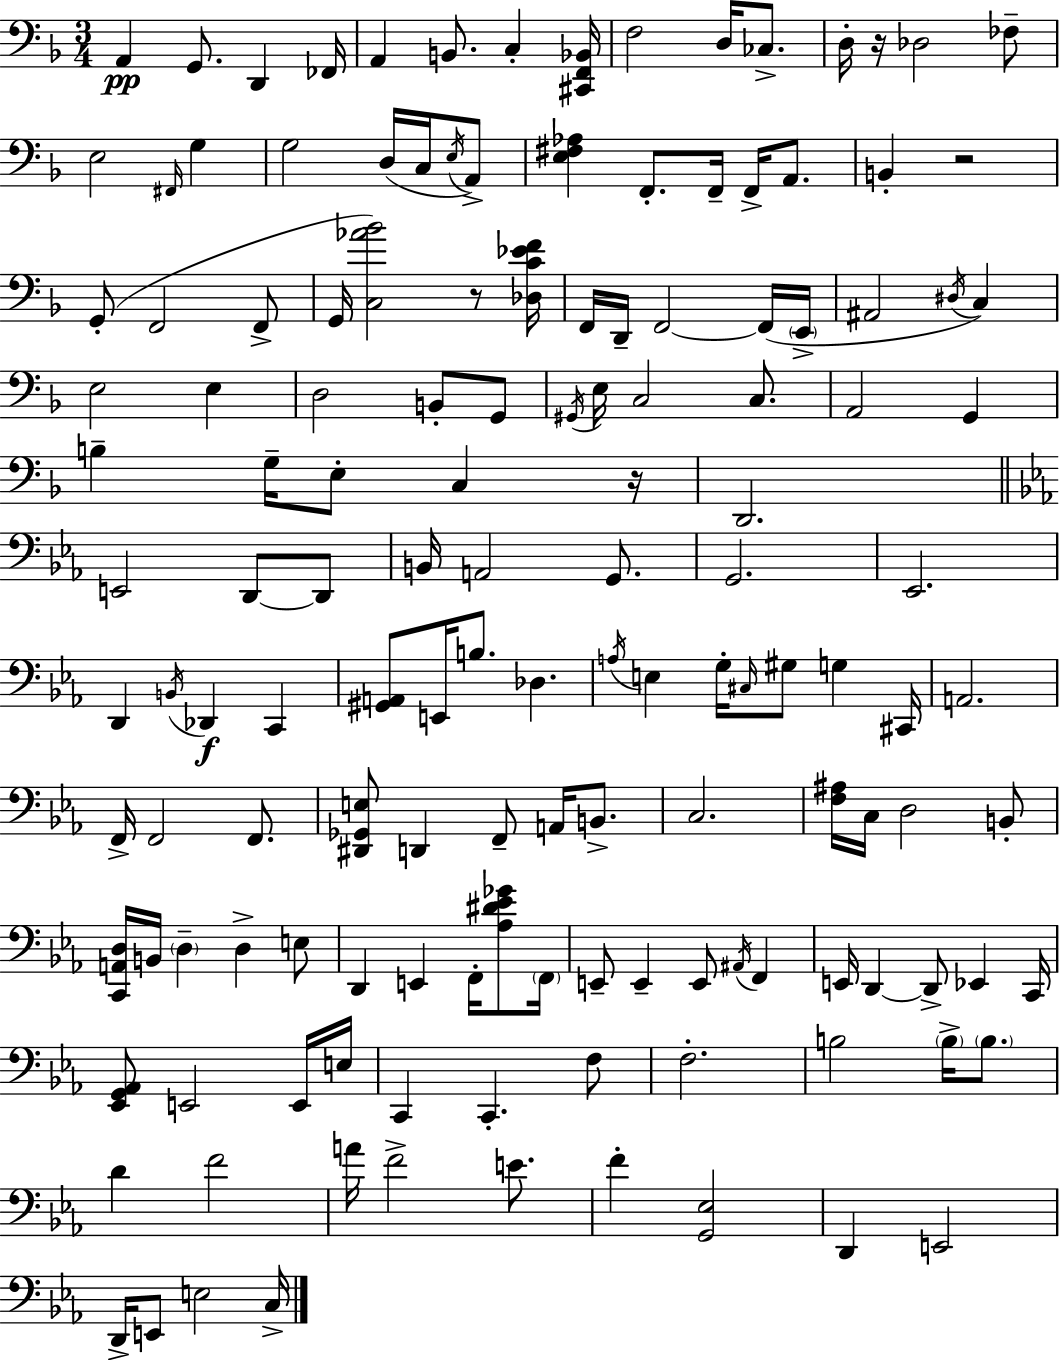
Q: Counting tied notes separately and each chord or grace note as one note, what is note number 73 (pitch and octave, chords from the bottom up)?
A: B3